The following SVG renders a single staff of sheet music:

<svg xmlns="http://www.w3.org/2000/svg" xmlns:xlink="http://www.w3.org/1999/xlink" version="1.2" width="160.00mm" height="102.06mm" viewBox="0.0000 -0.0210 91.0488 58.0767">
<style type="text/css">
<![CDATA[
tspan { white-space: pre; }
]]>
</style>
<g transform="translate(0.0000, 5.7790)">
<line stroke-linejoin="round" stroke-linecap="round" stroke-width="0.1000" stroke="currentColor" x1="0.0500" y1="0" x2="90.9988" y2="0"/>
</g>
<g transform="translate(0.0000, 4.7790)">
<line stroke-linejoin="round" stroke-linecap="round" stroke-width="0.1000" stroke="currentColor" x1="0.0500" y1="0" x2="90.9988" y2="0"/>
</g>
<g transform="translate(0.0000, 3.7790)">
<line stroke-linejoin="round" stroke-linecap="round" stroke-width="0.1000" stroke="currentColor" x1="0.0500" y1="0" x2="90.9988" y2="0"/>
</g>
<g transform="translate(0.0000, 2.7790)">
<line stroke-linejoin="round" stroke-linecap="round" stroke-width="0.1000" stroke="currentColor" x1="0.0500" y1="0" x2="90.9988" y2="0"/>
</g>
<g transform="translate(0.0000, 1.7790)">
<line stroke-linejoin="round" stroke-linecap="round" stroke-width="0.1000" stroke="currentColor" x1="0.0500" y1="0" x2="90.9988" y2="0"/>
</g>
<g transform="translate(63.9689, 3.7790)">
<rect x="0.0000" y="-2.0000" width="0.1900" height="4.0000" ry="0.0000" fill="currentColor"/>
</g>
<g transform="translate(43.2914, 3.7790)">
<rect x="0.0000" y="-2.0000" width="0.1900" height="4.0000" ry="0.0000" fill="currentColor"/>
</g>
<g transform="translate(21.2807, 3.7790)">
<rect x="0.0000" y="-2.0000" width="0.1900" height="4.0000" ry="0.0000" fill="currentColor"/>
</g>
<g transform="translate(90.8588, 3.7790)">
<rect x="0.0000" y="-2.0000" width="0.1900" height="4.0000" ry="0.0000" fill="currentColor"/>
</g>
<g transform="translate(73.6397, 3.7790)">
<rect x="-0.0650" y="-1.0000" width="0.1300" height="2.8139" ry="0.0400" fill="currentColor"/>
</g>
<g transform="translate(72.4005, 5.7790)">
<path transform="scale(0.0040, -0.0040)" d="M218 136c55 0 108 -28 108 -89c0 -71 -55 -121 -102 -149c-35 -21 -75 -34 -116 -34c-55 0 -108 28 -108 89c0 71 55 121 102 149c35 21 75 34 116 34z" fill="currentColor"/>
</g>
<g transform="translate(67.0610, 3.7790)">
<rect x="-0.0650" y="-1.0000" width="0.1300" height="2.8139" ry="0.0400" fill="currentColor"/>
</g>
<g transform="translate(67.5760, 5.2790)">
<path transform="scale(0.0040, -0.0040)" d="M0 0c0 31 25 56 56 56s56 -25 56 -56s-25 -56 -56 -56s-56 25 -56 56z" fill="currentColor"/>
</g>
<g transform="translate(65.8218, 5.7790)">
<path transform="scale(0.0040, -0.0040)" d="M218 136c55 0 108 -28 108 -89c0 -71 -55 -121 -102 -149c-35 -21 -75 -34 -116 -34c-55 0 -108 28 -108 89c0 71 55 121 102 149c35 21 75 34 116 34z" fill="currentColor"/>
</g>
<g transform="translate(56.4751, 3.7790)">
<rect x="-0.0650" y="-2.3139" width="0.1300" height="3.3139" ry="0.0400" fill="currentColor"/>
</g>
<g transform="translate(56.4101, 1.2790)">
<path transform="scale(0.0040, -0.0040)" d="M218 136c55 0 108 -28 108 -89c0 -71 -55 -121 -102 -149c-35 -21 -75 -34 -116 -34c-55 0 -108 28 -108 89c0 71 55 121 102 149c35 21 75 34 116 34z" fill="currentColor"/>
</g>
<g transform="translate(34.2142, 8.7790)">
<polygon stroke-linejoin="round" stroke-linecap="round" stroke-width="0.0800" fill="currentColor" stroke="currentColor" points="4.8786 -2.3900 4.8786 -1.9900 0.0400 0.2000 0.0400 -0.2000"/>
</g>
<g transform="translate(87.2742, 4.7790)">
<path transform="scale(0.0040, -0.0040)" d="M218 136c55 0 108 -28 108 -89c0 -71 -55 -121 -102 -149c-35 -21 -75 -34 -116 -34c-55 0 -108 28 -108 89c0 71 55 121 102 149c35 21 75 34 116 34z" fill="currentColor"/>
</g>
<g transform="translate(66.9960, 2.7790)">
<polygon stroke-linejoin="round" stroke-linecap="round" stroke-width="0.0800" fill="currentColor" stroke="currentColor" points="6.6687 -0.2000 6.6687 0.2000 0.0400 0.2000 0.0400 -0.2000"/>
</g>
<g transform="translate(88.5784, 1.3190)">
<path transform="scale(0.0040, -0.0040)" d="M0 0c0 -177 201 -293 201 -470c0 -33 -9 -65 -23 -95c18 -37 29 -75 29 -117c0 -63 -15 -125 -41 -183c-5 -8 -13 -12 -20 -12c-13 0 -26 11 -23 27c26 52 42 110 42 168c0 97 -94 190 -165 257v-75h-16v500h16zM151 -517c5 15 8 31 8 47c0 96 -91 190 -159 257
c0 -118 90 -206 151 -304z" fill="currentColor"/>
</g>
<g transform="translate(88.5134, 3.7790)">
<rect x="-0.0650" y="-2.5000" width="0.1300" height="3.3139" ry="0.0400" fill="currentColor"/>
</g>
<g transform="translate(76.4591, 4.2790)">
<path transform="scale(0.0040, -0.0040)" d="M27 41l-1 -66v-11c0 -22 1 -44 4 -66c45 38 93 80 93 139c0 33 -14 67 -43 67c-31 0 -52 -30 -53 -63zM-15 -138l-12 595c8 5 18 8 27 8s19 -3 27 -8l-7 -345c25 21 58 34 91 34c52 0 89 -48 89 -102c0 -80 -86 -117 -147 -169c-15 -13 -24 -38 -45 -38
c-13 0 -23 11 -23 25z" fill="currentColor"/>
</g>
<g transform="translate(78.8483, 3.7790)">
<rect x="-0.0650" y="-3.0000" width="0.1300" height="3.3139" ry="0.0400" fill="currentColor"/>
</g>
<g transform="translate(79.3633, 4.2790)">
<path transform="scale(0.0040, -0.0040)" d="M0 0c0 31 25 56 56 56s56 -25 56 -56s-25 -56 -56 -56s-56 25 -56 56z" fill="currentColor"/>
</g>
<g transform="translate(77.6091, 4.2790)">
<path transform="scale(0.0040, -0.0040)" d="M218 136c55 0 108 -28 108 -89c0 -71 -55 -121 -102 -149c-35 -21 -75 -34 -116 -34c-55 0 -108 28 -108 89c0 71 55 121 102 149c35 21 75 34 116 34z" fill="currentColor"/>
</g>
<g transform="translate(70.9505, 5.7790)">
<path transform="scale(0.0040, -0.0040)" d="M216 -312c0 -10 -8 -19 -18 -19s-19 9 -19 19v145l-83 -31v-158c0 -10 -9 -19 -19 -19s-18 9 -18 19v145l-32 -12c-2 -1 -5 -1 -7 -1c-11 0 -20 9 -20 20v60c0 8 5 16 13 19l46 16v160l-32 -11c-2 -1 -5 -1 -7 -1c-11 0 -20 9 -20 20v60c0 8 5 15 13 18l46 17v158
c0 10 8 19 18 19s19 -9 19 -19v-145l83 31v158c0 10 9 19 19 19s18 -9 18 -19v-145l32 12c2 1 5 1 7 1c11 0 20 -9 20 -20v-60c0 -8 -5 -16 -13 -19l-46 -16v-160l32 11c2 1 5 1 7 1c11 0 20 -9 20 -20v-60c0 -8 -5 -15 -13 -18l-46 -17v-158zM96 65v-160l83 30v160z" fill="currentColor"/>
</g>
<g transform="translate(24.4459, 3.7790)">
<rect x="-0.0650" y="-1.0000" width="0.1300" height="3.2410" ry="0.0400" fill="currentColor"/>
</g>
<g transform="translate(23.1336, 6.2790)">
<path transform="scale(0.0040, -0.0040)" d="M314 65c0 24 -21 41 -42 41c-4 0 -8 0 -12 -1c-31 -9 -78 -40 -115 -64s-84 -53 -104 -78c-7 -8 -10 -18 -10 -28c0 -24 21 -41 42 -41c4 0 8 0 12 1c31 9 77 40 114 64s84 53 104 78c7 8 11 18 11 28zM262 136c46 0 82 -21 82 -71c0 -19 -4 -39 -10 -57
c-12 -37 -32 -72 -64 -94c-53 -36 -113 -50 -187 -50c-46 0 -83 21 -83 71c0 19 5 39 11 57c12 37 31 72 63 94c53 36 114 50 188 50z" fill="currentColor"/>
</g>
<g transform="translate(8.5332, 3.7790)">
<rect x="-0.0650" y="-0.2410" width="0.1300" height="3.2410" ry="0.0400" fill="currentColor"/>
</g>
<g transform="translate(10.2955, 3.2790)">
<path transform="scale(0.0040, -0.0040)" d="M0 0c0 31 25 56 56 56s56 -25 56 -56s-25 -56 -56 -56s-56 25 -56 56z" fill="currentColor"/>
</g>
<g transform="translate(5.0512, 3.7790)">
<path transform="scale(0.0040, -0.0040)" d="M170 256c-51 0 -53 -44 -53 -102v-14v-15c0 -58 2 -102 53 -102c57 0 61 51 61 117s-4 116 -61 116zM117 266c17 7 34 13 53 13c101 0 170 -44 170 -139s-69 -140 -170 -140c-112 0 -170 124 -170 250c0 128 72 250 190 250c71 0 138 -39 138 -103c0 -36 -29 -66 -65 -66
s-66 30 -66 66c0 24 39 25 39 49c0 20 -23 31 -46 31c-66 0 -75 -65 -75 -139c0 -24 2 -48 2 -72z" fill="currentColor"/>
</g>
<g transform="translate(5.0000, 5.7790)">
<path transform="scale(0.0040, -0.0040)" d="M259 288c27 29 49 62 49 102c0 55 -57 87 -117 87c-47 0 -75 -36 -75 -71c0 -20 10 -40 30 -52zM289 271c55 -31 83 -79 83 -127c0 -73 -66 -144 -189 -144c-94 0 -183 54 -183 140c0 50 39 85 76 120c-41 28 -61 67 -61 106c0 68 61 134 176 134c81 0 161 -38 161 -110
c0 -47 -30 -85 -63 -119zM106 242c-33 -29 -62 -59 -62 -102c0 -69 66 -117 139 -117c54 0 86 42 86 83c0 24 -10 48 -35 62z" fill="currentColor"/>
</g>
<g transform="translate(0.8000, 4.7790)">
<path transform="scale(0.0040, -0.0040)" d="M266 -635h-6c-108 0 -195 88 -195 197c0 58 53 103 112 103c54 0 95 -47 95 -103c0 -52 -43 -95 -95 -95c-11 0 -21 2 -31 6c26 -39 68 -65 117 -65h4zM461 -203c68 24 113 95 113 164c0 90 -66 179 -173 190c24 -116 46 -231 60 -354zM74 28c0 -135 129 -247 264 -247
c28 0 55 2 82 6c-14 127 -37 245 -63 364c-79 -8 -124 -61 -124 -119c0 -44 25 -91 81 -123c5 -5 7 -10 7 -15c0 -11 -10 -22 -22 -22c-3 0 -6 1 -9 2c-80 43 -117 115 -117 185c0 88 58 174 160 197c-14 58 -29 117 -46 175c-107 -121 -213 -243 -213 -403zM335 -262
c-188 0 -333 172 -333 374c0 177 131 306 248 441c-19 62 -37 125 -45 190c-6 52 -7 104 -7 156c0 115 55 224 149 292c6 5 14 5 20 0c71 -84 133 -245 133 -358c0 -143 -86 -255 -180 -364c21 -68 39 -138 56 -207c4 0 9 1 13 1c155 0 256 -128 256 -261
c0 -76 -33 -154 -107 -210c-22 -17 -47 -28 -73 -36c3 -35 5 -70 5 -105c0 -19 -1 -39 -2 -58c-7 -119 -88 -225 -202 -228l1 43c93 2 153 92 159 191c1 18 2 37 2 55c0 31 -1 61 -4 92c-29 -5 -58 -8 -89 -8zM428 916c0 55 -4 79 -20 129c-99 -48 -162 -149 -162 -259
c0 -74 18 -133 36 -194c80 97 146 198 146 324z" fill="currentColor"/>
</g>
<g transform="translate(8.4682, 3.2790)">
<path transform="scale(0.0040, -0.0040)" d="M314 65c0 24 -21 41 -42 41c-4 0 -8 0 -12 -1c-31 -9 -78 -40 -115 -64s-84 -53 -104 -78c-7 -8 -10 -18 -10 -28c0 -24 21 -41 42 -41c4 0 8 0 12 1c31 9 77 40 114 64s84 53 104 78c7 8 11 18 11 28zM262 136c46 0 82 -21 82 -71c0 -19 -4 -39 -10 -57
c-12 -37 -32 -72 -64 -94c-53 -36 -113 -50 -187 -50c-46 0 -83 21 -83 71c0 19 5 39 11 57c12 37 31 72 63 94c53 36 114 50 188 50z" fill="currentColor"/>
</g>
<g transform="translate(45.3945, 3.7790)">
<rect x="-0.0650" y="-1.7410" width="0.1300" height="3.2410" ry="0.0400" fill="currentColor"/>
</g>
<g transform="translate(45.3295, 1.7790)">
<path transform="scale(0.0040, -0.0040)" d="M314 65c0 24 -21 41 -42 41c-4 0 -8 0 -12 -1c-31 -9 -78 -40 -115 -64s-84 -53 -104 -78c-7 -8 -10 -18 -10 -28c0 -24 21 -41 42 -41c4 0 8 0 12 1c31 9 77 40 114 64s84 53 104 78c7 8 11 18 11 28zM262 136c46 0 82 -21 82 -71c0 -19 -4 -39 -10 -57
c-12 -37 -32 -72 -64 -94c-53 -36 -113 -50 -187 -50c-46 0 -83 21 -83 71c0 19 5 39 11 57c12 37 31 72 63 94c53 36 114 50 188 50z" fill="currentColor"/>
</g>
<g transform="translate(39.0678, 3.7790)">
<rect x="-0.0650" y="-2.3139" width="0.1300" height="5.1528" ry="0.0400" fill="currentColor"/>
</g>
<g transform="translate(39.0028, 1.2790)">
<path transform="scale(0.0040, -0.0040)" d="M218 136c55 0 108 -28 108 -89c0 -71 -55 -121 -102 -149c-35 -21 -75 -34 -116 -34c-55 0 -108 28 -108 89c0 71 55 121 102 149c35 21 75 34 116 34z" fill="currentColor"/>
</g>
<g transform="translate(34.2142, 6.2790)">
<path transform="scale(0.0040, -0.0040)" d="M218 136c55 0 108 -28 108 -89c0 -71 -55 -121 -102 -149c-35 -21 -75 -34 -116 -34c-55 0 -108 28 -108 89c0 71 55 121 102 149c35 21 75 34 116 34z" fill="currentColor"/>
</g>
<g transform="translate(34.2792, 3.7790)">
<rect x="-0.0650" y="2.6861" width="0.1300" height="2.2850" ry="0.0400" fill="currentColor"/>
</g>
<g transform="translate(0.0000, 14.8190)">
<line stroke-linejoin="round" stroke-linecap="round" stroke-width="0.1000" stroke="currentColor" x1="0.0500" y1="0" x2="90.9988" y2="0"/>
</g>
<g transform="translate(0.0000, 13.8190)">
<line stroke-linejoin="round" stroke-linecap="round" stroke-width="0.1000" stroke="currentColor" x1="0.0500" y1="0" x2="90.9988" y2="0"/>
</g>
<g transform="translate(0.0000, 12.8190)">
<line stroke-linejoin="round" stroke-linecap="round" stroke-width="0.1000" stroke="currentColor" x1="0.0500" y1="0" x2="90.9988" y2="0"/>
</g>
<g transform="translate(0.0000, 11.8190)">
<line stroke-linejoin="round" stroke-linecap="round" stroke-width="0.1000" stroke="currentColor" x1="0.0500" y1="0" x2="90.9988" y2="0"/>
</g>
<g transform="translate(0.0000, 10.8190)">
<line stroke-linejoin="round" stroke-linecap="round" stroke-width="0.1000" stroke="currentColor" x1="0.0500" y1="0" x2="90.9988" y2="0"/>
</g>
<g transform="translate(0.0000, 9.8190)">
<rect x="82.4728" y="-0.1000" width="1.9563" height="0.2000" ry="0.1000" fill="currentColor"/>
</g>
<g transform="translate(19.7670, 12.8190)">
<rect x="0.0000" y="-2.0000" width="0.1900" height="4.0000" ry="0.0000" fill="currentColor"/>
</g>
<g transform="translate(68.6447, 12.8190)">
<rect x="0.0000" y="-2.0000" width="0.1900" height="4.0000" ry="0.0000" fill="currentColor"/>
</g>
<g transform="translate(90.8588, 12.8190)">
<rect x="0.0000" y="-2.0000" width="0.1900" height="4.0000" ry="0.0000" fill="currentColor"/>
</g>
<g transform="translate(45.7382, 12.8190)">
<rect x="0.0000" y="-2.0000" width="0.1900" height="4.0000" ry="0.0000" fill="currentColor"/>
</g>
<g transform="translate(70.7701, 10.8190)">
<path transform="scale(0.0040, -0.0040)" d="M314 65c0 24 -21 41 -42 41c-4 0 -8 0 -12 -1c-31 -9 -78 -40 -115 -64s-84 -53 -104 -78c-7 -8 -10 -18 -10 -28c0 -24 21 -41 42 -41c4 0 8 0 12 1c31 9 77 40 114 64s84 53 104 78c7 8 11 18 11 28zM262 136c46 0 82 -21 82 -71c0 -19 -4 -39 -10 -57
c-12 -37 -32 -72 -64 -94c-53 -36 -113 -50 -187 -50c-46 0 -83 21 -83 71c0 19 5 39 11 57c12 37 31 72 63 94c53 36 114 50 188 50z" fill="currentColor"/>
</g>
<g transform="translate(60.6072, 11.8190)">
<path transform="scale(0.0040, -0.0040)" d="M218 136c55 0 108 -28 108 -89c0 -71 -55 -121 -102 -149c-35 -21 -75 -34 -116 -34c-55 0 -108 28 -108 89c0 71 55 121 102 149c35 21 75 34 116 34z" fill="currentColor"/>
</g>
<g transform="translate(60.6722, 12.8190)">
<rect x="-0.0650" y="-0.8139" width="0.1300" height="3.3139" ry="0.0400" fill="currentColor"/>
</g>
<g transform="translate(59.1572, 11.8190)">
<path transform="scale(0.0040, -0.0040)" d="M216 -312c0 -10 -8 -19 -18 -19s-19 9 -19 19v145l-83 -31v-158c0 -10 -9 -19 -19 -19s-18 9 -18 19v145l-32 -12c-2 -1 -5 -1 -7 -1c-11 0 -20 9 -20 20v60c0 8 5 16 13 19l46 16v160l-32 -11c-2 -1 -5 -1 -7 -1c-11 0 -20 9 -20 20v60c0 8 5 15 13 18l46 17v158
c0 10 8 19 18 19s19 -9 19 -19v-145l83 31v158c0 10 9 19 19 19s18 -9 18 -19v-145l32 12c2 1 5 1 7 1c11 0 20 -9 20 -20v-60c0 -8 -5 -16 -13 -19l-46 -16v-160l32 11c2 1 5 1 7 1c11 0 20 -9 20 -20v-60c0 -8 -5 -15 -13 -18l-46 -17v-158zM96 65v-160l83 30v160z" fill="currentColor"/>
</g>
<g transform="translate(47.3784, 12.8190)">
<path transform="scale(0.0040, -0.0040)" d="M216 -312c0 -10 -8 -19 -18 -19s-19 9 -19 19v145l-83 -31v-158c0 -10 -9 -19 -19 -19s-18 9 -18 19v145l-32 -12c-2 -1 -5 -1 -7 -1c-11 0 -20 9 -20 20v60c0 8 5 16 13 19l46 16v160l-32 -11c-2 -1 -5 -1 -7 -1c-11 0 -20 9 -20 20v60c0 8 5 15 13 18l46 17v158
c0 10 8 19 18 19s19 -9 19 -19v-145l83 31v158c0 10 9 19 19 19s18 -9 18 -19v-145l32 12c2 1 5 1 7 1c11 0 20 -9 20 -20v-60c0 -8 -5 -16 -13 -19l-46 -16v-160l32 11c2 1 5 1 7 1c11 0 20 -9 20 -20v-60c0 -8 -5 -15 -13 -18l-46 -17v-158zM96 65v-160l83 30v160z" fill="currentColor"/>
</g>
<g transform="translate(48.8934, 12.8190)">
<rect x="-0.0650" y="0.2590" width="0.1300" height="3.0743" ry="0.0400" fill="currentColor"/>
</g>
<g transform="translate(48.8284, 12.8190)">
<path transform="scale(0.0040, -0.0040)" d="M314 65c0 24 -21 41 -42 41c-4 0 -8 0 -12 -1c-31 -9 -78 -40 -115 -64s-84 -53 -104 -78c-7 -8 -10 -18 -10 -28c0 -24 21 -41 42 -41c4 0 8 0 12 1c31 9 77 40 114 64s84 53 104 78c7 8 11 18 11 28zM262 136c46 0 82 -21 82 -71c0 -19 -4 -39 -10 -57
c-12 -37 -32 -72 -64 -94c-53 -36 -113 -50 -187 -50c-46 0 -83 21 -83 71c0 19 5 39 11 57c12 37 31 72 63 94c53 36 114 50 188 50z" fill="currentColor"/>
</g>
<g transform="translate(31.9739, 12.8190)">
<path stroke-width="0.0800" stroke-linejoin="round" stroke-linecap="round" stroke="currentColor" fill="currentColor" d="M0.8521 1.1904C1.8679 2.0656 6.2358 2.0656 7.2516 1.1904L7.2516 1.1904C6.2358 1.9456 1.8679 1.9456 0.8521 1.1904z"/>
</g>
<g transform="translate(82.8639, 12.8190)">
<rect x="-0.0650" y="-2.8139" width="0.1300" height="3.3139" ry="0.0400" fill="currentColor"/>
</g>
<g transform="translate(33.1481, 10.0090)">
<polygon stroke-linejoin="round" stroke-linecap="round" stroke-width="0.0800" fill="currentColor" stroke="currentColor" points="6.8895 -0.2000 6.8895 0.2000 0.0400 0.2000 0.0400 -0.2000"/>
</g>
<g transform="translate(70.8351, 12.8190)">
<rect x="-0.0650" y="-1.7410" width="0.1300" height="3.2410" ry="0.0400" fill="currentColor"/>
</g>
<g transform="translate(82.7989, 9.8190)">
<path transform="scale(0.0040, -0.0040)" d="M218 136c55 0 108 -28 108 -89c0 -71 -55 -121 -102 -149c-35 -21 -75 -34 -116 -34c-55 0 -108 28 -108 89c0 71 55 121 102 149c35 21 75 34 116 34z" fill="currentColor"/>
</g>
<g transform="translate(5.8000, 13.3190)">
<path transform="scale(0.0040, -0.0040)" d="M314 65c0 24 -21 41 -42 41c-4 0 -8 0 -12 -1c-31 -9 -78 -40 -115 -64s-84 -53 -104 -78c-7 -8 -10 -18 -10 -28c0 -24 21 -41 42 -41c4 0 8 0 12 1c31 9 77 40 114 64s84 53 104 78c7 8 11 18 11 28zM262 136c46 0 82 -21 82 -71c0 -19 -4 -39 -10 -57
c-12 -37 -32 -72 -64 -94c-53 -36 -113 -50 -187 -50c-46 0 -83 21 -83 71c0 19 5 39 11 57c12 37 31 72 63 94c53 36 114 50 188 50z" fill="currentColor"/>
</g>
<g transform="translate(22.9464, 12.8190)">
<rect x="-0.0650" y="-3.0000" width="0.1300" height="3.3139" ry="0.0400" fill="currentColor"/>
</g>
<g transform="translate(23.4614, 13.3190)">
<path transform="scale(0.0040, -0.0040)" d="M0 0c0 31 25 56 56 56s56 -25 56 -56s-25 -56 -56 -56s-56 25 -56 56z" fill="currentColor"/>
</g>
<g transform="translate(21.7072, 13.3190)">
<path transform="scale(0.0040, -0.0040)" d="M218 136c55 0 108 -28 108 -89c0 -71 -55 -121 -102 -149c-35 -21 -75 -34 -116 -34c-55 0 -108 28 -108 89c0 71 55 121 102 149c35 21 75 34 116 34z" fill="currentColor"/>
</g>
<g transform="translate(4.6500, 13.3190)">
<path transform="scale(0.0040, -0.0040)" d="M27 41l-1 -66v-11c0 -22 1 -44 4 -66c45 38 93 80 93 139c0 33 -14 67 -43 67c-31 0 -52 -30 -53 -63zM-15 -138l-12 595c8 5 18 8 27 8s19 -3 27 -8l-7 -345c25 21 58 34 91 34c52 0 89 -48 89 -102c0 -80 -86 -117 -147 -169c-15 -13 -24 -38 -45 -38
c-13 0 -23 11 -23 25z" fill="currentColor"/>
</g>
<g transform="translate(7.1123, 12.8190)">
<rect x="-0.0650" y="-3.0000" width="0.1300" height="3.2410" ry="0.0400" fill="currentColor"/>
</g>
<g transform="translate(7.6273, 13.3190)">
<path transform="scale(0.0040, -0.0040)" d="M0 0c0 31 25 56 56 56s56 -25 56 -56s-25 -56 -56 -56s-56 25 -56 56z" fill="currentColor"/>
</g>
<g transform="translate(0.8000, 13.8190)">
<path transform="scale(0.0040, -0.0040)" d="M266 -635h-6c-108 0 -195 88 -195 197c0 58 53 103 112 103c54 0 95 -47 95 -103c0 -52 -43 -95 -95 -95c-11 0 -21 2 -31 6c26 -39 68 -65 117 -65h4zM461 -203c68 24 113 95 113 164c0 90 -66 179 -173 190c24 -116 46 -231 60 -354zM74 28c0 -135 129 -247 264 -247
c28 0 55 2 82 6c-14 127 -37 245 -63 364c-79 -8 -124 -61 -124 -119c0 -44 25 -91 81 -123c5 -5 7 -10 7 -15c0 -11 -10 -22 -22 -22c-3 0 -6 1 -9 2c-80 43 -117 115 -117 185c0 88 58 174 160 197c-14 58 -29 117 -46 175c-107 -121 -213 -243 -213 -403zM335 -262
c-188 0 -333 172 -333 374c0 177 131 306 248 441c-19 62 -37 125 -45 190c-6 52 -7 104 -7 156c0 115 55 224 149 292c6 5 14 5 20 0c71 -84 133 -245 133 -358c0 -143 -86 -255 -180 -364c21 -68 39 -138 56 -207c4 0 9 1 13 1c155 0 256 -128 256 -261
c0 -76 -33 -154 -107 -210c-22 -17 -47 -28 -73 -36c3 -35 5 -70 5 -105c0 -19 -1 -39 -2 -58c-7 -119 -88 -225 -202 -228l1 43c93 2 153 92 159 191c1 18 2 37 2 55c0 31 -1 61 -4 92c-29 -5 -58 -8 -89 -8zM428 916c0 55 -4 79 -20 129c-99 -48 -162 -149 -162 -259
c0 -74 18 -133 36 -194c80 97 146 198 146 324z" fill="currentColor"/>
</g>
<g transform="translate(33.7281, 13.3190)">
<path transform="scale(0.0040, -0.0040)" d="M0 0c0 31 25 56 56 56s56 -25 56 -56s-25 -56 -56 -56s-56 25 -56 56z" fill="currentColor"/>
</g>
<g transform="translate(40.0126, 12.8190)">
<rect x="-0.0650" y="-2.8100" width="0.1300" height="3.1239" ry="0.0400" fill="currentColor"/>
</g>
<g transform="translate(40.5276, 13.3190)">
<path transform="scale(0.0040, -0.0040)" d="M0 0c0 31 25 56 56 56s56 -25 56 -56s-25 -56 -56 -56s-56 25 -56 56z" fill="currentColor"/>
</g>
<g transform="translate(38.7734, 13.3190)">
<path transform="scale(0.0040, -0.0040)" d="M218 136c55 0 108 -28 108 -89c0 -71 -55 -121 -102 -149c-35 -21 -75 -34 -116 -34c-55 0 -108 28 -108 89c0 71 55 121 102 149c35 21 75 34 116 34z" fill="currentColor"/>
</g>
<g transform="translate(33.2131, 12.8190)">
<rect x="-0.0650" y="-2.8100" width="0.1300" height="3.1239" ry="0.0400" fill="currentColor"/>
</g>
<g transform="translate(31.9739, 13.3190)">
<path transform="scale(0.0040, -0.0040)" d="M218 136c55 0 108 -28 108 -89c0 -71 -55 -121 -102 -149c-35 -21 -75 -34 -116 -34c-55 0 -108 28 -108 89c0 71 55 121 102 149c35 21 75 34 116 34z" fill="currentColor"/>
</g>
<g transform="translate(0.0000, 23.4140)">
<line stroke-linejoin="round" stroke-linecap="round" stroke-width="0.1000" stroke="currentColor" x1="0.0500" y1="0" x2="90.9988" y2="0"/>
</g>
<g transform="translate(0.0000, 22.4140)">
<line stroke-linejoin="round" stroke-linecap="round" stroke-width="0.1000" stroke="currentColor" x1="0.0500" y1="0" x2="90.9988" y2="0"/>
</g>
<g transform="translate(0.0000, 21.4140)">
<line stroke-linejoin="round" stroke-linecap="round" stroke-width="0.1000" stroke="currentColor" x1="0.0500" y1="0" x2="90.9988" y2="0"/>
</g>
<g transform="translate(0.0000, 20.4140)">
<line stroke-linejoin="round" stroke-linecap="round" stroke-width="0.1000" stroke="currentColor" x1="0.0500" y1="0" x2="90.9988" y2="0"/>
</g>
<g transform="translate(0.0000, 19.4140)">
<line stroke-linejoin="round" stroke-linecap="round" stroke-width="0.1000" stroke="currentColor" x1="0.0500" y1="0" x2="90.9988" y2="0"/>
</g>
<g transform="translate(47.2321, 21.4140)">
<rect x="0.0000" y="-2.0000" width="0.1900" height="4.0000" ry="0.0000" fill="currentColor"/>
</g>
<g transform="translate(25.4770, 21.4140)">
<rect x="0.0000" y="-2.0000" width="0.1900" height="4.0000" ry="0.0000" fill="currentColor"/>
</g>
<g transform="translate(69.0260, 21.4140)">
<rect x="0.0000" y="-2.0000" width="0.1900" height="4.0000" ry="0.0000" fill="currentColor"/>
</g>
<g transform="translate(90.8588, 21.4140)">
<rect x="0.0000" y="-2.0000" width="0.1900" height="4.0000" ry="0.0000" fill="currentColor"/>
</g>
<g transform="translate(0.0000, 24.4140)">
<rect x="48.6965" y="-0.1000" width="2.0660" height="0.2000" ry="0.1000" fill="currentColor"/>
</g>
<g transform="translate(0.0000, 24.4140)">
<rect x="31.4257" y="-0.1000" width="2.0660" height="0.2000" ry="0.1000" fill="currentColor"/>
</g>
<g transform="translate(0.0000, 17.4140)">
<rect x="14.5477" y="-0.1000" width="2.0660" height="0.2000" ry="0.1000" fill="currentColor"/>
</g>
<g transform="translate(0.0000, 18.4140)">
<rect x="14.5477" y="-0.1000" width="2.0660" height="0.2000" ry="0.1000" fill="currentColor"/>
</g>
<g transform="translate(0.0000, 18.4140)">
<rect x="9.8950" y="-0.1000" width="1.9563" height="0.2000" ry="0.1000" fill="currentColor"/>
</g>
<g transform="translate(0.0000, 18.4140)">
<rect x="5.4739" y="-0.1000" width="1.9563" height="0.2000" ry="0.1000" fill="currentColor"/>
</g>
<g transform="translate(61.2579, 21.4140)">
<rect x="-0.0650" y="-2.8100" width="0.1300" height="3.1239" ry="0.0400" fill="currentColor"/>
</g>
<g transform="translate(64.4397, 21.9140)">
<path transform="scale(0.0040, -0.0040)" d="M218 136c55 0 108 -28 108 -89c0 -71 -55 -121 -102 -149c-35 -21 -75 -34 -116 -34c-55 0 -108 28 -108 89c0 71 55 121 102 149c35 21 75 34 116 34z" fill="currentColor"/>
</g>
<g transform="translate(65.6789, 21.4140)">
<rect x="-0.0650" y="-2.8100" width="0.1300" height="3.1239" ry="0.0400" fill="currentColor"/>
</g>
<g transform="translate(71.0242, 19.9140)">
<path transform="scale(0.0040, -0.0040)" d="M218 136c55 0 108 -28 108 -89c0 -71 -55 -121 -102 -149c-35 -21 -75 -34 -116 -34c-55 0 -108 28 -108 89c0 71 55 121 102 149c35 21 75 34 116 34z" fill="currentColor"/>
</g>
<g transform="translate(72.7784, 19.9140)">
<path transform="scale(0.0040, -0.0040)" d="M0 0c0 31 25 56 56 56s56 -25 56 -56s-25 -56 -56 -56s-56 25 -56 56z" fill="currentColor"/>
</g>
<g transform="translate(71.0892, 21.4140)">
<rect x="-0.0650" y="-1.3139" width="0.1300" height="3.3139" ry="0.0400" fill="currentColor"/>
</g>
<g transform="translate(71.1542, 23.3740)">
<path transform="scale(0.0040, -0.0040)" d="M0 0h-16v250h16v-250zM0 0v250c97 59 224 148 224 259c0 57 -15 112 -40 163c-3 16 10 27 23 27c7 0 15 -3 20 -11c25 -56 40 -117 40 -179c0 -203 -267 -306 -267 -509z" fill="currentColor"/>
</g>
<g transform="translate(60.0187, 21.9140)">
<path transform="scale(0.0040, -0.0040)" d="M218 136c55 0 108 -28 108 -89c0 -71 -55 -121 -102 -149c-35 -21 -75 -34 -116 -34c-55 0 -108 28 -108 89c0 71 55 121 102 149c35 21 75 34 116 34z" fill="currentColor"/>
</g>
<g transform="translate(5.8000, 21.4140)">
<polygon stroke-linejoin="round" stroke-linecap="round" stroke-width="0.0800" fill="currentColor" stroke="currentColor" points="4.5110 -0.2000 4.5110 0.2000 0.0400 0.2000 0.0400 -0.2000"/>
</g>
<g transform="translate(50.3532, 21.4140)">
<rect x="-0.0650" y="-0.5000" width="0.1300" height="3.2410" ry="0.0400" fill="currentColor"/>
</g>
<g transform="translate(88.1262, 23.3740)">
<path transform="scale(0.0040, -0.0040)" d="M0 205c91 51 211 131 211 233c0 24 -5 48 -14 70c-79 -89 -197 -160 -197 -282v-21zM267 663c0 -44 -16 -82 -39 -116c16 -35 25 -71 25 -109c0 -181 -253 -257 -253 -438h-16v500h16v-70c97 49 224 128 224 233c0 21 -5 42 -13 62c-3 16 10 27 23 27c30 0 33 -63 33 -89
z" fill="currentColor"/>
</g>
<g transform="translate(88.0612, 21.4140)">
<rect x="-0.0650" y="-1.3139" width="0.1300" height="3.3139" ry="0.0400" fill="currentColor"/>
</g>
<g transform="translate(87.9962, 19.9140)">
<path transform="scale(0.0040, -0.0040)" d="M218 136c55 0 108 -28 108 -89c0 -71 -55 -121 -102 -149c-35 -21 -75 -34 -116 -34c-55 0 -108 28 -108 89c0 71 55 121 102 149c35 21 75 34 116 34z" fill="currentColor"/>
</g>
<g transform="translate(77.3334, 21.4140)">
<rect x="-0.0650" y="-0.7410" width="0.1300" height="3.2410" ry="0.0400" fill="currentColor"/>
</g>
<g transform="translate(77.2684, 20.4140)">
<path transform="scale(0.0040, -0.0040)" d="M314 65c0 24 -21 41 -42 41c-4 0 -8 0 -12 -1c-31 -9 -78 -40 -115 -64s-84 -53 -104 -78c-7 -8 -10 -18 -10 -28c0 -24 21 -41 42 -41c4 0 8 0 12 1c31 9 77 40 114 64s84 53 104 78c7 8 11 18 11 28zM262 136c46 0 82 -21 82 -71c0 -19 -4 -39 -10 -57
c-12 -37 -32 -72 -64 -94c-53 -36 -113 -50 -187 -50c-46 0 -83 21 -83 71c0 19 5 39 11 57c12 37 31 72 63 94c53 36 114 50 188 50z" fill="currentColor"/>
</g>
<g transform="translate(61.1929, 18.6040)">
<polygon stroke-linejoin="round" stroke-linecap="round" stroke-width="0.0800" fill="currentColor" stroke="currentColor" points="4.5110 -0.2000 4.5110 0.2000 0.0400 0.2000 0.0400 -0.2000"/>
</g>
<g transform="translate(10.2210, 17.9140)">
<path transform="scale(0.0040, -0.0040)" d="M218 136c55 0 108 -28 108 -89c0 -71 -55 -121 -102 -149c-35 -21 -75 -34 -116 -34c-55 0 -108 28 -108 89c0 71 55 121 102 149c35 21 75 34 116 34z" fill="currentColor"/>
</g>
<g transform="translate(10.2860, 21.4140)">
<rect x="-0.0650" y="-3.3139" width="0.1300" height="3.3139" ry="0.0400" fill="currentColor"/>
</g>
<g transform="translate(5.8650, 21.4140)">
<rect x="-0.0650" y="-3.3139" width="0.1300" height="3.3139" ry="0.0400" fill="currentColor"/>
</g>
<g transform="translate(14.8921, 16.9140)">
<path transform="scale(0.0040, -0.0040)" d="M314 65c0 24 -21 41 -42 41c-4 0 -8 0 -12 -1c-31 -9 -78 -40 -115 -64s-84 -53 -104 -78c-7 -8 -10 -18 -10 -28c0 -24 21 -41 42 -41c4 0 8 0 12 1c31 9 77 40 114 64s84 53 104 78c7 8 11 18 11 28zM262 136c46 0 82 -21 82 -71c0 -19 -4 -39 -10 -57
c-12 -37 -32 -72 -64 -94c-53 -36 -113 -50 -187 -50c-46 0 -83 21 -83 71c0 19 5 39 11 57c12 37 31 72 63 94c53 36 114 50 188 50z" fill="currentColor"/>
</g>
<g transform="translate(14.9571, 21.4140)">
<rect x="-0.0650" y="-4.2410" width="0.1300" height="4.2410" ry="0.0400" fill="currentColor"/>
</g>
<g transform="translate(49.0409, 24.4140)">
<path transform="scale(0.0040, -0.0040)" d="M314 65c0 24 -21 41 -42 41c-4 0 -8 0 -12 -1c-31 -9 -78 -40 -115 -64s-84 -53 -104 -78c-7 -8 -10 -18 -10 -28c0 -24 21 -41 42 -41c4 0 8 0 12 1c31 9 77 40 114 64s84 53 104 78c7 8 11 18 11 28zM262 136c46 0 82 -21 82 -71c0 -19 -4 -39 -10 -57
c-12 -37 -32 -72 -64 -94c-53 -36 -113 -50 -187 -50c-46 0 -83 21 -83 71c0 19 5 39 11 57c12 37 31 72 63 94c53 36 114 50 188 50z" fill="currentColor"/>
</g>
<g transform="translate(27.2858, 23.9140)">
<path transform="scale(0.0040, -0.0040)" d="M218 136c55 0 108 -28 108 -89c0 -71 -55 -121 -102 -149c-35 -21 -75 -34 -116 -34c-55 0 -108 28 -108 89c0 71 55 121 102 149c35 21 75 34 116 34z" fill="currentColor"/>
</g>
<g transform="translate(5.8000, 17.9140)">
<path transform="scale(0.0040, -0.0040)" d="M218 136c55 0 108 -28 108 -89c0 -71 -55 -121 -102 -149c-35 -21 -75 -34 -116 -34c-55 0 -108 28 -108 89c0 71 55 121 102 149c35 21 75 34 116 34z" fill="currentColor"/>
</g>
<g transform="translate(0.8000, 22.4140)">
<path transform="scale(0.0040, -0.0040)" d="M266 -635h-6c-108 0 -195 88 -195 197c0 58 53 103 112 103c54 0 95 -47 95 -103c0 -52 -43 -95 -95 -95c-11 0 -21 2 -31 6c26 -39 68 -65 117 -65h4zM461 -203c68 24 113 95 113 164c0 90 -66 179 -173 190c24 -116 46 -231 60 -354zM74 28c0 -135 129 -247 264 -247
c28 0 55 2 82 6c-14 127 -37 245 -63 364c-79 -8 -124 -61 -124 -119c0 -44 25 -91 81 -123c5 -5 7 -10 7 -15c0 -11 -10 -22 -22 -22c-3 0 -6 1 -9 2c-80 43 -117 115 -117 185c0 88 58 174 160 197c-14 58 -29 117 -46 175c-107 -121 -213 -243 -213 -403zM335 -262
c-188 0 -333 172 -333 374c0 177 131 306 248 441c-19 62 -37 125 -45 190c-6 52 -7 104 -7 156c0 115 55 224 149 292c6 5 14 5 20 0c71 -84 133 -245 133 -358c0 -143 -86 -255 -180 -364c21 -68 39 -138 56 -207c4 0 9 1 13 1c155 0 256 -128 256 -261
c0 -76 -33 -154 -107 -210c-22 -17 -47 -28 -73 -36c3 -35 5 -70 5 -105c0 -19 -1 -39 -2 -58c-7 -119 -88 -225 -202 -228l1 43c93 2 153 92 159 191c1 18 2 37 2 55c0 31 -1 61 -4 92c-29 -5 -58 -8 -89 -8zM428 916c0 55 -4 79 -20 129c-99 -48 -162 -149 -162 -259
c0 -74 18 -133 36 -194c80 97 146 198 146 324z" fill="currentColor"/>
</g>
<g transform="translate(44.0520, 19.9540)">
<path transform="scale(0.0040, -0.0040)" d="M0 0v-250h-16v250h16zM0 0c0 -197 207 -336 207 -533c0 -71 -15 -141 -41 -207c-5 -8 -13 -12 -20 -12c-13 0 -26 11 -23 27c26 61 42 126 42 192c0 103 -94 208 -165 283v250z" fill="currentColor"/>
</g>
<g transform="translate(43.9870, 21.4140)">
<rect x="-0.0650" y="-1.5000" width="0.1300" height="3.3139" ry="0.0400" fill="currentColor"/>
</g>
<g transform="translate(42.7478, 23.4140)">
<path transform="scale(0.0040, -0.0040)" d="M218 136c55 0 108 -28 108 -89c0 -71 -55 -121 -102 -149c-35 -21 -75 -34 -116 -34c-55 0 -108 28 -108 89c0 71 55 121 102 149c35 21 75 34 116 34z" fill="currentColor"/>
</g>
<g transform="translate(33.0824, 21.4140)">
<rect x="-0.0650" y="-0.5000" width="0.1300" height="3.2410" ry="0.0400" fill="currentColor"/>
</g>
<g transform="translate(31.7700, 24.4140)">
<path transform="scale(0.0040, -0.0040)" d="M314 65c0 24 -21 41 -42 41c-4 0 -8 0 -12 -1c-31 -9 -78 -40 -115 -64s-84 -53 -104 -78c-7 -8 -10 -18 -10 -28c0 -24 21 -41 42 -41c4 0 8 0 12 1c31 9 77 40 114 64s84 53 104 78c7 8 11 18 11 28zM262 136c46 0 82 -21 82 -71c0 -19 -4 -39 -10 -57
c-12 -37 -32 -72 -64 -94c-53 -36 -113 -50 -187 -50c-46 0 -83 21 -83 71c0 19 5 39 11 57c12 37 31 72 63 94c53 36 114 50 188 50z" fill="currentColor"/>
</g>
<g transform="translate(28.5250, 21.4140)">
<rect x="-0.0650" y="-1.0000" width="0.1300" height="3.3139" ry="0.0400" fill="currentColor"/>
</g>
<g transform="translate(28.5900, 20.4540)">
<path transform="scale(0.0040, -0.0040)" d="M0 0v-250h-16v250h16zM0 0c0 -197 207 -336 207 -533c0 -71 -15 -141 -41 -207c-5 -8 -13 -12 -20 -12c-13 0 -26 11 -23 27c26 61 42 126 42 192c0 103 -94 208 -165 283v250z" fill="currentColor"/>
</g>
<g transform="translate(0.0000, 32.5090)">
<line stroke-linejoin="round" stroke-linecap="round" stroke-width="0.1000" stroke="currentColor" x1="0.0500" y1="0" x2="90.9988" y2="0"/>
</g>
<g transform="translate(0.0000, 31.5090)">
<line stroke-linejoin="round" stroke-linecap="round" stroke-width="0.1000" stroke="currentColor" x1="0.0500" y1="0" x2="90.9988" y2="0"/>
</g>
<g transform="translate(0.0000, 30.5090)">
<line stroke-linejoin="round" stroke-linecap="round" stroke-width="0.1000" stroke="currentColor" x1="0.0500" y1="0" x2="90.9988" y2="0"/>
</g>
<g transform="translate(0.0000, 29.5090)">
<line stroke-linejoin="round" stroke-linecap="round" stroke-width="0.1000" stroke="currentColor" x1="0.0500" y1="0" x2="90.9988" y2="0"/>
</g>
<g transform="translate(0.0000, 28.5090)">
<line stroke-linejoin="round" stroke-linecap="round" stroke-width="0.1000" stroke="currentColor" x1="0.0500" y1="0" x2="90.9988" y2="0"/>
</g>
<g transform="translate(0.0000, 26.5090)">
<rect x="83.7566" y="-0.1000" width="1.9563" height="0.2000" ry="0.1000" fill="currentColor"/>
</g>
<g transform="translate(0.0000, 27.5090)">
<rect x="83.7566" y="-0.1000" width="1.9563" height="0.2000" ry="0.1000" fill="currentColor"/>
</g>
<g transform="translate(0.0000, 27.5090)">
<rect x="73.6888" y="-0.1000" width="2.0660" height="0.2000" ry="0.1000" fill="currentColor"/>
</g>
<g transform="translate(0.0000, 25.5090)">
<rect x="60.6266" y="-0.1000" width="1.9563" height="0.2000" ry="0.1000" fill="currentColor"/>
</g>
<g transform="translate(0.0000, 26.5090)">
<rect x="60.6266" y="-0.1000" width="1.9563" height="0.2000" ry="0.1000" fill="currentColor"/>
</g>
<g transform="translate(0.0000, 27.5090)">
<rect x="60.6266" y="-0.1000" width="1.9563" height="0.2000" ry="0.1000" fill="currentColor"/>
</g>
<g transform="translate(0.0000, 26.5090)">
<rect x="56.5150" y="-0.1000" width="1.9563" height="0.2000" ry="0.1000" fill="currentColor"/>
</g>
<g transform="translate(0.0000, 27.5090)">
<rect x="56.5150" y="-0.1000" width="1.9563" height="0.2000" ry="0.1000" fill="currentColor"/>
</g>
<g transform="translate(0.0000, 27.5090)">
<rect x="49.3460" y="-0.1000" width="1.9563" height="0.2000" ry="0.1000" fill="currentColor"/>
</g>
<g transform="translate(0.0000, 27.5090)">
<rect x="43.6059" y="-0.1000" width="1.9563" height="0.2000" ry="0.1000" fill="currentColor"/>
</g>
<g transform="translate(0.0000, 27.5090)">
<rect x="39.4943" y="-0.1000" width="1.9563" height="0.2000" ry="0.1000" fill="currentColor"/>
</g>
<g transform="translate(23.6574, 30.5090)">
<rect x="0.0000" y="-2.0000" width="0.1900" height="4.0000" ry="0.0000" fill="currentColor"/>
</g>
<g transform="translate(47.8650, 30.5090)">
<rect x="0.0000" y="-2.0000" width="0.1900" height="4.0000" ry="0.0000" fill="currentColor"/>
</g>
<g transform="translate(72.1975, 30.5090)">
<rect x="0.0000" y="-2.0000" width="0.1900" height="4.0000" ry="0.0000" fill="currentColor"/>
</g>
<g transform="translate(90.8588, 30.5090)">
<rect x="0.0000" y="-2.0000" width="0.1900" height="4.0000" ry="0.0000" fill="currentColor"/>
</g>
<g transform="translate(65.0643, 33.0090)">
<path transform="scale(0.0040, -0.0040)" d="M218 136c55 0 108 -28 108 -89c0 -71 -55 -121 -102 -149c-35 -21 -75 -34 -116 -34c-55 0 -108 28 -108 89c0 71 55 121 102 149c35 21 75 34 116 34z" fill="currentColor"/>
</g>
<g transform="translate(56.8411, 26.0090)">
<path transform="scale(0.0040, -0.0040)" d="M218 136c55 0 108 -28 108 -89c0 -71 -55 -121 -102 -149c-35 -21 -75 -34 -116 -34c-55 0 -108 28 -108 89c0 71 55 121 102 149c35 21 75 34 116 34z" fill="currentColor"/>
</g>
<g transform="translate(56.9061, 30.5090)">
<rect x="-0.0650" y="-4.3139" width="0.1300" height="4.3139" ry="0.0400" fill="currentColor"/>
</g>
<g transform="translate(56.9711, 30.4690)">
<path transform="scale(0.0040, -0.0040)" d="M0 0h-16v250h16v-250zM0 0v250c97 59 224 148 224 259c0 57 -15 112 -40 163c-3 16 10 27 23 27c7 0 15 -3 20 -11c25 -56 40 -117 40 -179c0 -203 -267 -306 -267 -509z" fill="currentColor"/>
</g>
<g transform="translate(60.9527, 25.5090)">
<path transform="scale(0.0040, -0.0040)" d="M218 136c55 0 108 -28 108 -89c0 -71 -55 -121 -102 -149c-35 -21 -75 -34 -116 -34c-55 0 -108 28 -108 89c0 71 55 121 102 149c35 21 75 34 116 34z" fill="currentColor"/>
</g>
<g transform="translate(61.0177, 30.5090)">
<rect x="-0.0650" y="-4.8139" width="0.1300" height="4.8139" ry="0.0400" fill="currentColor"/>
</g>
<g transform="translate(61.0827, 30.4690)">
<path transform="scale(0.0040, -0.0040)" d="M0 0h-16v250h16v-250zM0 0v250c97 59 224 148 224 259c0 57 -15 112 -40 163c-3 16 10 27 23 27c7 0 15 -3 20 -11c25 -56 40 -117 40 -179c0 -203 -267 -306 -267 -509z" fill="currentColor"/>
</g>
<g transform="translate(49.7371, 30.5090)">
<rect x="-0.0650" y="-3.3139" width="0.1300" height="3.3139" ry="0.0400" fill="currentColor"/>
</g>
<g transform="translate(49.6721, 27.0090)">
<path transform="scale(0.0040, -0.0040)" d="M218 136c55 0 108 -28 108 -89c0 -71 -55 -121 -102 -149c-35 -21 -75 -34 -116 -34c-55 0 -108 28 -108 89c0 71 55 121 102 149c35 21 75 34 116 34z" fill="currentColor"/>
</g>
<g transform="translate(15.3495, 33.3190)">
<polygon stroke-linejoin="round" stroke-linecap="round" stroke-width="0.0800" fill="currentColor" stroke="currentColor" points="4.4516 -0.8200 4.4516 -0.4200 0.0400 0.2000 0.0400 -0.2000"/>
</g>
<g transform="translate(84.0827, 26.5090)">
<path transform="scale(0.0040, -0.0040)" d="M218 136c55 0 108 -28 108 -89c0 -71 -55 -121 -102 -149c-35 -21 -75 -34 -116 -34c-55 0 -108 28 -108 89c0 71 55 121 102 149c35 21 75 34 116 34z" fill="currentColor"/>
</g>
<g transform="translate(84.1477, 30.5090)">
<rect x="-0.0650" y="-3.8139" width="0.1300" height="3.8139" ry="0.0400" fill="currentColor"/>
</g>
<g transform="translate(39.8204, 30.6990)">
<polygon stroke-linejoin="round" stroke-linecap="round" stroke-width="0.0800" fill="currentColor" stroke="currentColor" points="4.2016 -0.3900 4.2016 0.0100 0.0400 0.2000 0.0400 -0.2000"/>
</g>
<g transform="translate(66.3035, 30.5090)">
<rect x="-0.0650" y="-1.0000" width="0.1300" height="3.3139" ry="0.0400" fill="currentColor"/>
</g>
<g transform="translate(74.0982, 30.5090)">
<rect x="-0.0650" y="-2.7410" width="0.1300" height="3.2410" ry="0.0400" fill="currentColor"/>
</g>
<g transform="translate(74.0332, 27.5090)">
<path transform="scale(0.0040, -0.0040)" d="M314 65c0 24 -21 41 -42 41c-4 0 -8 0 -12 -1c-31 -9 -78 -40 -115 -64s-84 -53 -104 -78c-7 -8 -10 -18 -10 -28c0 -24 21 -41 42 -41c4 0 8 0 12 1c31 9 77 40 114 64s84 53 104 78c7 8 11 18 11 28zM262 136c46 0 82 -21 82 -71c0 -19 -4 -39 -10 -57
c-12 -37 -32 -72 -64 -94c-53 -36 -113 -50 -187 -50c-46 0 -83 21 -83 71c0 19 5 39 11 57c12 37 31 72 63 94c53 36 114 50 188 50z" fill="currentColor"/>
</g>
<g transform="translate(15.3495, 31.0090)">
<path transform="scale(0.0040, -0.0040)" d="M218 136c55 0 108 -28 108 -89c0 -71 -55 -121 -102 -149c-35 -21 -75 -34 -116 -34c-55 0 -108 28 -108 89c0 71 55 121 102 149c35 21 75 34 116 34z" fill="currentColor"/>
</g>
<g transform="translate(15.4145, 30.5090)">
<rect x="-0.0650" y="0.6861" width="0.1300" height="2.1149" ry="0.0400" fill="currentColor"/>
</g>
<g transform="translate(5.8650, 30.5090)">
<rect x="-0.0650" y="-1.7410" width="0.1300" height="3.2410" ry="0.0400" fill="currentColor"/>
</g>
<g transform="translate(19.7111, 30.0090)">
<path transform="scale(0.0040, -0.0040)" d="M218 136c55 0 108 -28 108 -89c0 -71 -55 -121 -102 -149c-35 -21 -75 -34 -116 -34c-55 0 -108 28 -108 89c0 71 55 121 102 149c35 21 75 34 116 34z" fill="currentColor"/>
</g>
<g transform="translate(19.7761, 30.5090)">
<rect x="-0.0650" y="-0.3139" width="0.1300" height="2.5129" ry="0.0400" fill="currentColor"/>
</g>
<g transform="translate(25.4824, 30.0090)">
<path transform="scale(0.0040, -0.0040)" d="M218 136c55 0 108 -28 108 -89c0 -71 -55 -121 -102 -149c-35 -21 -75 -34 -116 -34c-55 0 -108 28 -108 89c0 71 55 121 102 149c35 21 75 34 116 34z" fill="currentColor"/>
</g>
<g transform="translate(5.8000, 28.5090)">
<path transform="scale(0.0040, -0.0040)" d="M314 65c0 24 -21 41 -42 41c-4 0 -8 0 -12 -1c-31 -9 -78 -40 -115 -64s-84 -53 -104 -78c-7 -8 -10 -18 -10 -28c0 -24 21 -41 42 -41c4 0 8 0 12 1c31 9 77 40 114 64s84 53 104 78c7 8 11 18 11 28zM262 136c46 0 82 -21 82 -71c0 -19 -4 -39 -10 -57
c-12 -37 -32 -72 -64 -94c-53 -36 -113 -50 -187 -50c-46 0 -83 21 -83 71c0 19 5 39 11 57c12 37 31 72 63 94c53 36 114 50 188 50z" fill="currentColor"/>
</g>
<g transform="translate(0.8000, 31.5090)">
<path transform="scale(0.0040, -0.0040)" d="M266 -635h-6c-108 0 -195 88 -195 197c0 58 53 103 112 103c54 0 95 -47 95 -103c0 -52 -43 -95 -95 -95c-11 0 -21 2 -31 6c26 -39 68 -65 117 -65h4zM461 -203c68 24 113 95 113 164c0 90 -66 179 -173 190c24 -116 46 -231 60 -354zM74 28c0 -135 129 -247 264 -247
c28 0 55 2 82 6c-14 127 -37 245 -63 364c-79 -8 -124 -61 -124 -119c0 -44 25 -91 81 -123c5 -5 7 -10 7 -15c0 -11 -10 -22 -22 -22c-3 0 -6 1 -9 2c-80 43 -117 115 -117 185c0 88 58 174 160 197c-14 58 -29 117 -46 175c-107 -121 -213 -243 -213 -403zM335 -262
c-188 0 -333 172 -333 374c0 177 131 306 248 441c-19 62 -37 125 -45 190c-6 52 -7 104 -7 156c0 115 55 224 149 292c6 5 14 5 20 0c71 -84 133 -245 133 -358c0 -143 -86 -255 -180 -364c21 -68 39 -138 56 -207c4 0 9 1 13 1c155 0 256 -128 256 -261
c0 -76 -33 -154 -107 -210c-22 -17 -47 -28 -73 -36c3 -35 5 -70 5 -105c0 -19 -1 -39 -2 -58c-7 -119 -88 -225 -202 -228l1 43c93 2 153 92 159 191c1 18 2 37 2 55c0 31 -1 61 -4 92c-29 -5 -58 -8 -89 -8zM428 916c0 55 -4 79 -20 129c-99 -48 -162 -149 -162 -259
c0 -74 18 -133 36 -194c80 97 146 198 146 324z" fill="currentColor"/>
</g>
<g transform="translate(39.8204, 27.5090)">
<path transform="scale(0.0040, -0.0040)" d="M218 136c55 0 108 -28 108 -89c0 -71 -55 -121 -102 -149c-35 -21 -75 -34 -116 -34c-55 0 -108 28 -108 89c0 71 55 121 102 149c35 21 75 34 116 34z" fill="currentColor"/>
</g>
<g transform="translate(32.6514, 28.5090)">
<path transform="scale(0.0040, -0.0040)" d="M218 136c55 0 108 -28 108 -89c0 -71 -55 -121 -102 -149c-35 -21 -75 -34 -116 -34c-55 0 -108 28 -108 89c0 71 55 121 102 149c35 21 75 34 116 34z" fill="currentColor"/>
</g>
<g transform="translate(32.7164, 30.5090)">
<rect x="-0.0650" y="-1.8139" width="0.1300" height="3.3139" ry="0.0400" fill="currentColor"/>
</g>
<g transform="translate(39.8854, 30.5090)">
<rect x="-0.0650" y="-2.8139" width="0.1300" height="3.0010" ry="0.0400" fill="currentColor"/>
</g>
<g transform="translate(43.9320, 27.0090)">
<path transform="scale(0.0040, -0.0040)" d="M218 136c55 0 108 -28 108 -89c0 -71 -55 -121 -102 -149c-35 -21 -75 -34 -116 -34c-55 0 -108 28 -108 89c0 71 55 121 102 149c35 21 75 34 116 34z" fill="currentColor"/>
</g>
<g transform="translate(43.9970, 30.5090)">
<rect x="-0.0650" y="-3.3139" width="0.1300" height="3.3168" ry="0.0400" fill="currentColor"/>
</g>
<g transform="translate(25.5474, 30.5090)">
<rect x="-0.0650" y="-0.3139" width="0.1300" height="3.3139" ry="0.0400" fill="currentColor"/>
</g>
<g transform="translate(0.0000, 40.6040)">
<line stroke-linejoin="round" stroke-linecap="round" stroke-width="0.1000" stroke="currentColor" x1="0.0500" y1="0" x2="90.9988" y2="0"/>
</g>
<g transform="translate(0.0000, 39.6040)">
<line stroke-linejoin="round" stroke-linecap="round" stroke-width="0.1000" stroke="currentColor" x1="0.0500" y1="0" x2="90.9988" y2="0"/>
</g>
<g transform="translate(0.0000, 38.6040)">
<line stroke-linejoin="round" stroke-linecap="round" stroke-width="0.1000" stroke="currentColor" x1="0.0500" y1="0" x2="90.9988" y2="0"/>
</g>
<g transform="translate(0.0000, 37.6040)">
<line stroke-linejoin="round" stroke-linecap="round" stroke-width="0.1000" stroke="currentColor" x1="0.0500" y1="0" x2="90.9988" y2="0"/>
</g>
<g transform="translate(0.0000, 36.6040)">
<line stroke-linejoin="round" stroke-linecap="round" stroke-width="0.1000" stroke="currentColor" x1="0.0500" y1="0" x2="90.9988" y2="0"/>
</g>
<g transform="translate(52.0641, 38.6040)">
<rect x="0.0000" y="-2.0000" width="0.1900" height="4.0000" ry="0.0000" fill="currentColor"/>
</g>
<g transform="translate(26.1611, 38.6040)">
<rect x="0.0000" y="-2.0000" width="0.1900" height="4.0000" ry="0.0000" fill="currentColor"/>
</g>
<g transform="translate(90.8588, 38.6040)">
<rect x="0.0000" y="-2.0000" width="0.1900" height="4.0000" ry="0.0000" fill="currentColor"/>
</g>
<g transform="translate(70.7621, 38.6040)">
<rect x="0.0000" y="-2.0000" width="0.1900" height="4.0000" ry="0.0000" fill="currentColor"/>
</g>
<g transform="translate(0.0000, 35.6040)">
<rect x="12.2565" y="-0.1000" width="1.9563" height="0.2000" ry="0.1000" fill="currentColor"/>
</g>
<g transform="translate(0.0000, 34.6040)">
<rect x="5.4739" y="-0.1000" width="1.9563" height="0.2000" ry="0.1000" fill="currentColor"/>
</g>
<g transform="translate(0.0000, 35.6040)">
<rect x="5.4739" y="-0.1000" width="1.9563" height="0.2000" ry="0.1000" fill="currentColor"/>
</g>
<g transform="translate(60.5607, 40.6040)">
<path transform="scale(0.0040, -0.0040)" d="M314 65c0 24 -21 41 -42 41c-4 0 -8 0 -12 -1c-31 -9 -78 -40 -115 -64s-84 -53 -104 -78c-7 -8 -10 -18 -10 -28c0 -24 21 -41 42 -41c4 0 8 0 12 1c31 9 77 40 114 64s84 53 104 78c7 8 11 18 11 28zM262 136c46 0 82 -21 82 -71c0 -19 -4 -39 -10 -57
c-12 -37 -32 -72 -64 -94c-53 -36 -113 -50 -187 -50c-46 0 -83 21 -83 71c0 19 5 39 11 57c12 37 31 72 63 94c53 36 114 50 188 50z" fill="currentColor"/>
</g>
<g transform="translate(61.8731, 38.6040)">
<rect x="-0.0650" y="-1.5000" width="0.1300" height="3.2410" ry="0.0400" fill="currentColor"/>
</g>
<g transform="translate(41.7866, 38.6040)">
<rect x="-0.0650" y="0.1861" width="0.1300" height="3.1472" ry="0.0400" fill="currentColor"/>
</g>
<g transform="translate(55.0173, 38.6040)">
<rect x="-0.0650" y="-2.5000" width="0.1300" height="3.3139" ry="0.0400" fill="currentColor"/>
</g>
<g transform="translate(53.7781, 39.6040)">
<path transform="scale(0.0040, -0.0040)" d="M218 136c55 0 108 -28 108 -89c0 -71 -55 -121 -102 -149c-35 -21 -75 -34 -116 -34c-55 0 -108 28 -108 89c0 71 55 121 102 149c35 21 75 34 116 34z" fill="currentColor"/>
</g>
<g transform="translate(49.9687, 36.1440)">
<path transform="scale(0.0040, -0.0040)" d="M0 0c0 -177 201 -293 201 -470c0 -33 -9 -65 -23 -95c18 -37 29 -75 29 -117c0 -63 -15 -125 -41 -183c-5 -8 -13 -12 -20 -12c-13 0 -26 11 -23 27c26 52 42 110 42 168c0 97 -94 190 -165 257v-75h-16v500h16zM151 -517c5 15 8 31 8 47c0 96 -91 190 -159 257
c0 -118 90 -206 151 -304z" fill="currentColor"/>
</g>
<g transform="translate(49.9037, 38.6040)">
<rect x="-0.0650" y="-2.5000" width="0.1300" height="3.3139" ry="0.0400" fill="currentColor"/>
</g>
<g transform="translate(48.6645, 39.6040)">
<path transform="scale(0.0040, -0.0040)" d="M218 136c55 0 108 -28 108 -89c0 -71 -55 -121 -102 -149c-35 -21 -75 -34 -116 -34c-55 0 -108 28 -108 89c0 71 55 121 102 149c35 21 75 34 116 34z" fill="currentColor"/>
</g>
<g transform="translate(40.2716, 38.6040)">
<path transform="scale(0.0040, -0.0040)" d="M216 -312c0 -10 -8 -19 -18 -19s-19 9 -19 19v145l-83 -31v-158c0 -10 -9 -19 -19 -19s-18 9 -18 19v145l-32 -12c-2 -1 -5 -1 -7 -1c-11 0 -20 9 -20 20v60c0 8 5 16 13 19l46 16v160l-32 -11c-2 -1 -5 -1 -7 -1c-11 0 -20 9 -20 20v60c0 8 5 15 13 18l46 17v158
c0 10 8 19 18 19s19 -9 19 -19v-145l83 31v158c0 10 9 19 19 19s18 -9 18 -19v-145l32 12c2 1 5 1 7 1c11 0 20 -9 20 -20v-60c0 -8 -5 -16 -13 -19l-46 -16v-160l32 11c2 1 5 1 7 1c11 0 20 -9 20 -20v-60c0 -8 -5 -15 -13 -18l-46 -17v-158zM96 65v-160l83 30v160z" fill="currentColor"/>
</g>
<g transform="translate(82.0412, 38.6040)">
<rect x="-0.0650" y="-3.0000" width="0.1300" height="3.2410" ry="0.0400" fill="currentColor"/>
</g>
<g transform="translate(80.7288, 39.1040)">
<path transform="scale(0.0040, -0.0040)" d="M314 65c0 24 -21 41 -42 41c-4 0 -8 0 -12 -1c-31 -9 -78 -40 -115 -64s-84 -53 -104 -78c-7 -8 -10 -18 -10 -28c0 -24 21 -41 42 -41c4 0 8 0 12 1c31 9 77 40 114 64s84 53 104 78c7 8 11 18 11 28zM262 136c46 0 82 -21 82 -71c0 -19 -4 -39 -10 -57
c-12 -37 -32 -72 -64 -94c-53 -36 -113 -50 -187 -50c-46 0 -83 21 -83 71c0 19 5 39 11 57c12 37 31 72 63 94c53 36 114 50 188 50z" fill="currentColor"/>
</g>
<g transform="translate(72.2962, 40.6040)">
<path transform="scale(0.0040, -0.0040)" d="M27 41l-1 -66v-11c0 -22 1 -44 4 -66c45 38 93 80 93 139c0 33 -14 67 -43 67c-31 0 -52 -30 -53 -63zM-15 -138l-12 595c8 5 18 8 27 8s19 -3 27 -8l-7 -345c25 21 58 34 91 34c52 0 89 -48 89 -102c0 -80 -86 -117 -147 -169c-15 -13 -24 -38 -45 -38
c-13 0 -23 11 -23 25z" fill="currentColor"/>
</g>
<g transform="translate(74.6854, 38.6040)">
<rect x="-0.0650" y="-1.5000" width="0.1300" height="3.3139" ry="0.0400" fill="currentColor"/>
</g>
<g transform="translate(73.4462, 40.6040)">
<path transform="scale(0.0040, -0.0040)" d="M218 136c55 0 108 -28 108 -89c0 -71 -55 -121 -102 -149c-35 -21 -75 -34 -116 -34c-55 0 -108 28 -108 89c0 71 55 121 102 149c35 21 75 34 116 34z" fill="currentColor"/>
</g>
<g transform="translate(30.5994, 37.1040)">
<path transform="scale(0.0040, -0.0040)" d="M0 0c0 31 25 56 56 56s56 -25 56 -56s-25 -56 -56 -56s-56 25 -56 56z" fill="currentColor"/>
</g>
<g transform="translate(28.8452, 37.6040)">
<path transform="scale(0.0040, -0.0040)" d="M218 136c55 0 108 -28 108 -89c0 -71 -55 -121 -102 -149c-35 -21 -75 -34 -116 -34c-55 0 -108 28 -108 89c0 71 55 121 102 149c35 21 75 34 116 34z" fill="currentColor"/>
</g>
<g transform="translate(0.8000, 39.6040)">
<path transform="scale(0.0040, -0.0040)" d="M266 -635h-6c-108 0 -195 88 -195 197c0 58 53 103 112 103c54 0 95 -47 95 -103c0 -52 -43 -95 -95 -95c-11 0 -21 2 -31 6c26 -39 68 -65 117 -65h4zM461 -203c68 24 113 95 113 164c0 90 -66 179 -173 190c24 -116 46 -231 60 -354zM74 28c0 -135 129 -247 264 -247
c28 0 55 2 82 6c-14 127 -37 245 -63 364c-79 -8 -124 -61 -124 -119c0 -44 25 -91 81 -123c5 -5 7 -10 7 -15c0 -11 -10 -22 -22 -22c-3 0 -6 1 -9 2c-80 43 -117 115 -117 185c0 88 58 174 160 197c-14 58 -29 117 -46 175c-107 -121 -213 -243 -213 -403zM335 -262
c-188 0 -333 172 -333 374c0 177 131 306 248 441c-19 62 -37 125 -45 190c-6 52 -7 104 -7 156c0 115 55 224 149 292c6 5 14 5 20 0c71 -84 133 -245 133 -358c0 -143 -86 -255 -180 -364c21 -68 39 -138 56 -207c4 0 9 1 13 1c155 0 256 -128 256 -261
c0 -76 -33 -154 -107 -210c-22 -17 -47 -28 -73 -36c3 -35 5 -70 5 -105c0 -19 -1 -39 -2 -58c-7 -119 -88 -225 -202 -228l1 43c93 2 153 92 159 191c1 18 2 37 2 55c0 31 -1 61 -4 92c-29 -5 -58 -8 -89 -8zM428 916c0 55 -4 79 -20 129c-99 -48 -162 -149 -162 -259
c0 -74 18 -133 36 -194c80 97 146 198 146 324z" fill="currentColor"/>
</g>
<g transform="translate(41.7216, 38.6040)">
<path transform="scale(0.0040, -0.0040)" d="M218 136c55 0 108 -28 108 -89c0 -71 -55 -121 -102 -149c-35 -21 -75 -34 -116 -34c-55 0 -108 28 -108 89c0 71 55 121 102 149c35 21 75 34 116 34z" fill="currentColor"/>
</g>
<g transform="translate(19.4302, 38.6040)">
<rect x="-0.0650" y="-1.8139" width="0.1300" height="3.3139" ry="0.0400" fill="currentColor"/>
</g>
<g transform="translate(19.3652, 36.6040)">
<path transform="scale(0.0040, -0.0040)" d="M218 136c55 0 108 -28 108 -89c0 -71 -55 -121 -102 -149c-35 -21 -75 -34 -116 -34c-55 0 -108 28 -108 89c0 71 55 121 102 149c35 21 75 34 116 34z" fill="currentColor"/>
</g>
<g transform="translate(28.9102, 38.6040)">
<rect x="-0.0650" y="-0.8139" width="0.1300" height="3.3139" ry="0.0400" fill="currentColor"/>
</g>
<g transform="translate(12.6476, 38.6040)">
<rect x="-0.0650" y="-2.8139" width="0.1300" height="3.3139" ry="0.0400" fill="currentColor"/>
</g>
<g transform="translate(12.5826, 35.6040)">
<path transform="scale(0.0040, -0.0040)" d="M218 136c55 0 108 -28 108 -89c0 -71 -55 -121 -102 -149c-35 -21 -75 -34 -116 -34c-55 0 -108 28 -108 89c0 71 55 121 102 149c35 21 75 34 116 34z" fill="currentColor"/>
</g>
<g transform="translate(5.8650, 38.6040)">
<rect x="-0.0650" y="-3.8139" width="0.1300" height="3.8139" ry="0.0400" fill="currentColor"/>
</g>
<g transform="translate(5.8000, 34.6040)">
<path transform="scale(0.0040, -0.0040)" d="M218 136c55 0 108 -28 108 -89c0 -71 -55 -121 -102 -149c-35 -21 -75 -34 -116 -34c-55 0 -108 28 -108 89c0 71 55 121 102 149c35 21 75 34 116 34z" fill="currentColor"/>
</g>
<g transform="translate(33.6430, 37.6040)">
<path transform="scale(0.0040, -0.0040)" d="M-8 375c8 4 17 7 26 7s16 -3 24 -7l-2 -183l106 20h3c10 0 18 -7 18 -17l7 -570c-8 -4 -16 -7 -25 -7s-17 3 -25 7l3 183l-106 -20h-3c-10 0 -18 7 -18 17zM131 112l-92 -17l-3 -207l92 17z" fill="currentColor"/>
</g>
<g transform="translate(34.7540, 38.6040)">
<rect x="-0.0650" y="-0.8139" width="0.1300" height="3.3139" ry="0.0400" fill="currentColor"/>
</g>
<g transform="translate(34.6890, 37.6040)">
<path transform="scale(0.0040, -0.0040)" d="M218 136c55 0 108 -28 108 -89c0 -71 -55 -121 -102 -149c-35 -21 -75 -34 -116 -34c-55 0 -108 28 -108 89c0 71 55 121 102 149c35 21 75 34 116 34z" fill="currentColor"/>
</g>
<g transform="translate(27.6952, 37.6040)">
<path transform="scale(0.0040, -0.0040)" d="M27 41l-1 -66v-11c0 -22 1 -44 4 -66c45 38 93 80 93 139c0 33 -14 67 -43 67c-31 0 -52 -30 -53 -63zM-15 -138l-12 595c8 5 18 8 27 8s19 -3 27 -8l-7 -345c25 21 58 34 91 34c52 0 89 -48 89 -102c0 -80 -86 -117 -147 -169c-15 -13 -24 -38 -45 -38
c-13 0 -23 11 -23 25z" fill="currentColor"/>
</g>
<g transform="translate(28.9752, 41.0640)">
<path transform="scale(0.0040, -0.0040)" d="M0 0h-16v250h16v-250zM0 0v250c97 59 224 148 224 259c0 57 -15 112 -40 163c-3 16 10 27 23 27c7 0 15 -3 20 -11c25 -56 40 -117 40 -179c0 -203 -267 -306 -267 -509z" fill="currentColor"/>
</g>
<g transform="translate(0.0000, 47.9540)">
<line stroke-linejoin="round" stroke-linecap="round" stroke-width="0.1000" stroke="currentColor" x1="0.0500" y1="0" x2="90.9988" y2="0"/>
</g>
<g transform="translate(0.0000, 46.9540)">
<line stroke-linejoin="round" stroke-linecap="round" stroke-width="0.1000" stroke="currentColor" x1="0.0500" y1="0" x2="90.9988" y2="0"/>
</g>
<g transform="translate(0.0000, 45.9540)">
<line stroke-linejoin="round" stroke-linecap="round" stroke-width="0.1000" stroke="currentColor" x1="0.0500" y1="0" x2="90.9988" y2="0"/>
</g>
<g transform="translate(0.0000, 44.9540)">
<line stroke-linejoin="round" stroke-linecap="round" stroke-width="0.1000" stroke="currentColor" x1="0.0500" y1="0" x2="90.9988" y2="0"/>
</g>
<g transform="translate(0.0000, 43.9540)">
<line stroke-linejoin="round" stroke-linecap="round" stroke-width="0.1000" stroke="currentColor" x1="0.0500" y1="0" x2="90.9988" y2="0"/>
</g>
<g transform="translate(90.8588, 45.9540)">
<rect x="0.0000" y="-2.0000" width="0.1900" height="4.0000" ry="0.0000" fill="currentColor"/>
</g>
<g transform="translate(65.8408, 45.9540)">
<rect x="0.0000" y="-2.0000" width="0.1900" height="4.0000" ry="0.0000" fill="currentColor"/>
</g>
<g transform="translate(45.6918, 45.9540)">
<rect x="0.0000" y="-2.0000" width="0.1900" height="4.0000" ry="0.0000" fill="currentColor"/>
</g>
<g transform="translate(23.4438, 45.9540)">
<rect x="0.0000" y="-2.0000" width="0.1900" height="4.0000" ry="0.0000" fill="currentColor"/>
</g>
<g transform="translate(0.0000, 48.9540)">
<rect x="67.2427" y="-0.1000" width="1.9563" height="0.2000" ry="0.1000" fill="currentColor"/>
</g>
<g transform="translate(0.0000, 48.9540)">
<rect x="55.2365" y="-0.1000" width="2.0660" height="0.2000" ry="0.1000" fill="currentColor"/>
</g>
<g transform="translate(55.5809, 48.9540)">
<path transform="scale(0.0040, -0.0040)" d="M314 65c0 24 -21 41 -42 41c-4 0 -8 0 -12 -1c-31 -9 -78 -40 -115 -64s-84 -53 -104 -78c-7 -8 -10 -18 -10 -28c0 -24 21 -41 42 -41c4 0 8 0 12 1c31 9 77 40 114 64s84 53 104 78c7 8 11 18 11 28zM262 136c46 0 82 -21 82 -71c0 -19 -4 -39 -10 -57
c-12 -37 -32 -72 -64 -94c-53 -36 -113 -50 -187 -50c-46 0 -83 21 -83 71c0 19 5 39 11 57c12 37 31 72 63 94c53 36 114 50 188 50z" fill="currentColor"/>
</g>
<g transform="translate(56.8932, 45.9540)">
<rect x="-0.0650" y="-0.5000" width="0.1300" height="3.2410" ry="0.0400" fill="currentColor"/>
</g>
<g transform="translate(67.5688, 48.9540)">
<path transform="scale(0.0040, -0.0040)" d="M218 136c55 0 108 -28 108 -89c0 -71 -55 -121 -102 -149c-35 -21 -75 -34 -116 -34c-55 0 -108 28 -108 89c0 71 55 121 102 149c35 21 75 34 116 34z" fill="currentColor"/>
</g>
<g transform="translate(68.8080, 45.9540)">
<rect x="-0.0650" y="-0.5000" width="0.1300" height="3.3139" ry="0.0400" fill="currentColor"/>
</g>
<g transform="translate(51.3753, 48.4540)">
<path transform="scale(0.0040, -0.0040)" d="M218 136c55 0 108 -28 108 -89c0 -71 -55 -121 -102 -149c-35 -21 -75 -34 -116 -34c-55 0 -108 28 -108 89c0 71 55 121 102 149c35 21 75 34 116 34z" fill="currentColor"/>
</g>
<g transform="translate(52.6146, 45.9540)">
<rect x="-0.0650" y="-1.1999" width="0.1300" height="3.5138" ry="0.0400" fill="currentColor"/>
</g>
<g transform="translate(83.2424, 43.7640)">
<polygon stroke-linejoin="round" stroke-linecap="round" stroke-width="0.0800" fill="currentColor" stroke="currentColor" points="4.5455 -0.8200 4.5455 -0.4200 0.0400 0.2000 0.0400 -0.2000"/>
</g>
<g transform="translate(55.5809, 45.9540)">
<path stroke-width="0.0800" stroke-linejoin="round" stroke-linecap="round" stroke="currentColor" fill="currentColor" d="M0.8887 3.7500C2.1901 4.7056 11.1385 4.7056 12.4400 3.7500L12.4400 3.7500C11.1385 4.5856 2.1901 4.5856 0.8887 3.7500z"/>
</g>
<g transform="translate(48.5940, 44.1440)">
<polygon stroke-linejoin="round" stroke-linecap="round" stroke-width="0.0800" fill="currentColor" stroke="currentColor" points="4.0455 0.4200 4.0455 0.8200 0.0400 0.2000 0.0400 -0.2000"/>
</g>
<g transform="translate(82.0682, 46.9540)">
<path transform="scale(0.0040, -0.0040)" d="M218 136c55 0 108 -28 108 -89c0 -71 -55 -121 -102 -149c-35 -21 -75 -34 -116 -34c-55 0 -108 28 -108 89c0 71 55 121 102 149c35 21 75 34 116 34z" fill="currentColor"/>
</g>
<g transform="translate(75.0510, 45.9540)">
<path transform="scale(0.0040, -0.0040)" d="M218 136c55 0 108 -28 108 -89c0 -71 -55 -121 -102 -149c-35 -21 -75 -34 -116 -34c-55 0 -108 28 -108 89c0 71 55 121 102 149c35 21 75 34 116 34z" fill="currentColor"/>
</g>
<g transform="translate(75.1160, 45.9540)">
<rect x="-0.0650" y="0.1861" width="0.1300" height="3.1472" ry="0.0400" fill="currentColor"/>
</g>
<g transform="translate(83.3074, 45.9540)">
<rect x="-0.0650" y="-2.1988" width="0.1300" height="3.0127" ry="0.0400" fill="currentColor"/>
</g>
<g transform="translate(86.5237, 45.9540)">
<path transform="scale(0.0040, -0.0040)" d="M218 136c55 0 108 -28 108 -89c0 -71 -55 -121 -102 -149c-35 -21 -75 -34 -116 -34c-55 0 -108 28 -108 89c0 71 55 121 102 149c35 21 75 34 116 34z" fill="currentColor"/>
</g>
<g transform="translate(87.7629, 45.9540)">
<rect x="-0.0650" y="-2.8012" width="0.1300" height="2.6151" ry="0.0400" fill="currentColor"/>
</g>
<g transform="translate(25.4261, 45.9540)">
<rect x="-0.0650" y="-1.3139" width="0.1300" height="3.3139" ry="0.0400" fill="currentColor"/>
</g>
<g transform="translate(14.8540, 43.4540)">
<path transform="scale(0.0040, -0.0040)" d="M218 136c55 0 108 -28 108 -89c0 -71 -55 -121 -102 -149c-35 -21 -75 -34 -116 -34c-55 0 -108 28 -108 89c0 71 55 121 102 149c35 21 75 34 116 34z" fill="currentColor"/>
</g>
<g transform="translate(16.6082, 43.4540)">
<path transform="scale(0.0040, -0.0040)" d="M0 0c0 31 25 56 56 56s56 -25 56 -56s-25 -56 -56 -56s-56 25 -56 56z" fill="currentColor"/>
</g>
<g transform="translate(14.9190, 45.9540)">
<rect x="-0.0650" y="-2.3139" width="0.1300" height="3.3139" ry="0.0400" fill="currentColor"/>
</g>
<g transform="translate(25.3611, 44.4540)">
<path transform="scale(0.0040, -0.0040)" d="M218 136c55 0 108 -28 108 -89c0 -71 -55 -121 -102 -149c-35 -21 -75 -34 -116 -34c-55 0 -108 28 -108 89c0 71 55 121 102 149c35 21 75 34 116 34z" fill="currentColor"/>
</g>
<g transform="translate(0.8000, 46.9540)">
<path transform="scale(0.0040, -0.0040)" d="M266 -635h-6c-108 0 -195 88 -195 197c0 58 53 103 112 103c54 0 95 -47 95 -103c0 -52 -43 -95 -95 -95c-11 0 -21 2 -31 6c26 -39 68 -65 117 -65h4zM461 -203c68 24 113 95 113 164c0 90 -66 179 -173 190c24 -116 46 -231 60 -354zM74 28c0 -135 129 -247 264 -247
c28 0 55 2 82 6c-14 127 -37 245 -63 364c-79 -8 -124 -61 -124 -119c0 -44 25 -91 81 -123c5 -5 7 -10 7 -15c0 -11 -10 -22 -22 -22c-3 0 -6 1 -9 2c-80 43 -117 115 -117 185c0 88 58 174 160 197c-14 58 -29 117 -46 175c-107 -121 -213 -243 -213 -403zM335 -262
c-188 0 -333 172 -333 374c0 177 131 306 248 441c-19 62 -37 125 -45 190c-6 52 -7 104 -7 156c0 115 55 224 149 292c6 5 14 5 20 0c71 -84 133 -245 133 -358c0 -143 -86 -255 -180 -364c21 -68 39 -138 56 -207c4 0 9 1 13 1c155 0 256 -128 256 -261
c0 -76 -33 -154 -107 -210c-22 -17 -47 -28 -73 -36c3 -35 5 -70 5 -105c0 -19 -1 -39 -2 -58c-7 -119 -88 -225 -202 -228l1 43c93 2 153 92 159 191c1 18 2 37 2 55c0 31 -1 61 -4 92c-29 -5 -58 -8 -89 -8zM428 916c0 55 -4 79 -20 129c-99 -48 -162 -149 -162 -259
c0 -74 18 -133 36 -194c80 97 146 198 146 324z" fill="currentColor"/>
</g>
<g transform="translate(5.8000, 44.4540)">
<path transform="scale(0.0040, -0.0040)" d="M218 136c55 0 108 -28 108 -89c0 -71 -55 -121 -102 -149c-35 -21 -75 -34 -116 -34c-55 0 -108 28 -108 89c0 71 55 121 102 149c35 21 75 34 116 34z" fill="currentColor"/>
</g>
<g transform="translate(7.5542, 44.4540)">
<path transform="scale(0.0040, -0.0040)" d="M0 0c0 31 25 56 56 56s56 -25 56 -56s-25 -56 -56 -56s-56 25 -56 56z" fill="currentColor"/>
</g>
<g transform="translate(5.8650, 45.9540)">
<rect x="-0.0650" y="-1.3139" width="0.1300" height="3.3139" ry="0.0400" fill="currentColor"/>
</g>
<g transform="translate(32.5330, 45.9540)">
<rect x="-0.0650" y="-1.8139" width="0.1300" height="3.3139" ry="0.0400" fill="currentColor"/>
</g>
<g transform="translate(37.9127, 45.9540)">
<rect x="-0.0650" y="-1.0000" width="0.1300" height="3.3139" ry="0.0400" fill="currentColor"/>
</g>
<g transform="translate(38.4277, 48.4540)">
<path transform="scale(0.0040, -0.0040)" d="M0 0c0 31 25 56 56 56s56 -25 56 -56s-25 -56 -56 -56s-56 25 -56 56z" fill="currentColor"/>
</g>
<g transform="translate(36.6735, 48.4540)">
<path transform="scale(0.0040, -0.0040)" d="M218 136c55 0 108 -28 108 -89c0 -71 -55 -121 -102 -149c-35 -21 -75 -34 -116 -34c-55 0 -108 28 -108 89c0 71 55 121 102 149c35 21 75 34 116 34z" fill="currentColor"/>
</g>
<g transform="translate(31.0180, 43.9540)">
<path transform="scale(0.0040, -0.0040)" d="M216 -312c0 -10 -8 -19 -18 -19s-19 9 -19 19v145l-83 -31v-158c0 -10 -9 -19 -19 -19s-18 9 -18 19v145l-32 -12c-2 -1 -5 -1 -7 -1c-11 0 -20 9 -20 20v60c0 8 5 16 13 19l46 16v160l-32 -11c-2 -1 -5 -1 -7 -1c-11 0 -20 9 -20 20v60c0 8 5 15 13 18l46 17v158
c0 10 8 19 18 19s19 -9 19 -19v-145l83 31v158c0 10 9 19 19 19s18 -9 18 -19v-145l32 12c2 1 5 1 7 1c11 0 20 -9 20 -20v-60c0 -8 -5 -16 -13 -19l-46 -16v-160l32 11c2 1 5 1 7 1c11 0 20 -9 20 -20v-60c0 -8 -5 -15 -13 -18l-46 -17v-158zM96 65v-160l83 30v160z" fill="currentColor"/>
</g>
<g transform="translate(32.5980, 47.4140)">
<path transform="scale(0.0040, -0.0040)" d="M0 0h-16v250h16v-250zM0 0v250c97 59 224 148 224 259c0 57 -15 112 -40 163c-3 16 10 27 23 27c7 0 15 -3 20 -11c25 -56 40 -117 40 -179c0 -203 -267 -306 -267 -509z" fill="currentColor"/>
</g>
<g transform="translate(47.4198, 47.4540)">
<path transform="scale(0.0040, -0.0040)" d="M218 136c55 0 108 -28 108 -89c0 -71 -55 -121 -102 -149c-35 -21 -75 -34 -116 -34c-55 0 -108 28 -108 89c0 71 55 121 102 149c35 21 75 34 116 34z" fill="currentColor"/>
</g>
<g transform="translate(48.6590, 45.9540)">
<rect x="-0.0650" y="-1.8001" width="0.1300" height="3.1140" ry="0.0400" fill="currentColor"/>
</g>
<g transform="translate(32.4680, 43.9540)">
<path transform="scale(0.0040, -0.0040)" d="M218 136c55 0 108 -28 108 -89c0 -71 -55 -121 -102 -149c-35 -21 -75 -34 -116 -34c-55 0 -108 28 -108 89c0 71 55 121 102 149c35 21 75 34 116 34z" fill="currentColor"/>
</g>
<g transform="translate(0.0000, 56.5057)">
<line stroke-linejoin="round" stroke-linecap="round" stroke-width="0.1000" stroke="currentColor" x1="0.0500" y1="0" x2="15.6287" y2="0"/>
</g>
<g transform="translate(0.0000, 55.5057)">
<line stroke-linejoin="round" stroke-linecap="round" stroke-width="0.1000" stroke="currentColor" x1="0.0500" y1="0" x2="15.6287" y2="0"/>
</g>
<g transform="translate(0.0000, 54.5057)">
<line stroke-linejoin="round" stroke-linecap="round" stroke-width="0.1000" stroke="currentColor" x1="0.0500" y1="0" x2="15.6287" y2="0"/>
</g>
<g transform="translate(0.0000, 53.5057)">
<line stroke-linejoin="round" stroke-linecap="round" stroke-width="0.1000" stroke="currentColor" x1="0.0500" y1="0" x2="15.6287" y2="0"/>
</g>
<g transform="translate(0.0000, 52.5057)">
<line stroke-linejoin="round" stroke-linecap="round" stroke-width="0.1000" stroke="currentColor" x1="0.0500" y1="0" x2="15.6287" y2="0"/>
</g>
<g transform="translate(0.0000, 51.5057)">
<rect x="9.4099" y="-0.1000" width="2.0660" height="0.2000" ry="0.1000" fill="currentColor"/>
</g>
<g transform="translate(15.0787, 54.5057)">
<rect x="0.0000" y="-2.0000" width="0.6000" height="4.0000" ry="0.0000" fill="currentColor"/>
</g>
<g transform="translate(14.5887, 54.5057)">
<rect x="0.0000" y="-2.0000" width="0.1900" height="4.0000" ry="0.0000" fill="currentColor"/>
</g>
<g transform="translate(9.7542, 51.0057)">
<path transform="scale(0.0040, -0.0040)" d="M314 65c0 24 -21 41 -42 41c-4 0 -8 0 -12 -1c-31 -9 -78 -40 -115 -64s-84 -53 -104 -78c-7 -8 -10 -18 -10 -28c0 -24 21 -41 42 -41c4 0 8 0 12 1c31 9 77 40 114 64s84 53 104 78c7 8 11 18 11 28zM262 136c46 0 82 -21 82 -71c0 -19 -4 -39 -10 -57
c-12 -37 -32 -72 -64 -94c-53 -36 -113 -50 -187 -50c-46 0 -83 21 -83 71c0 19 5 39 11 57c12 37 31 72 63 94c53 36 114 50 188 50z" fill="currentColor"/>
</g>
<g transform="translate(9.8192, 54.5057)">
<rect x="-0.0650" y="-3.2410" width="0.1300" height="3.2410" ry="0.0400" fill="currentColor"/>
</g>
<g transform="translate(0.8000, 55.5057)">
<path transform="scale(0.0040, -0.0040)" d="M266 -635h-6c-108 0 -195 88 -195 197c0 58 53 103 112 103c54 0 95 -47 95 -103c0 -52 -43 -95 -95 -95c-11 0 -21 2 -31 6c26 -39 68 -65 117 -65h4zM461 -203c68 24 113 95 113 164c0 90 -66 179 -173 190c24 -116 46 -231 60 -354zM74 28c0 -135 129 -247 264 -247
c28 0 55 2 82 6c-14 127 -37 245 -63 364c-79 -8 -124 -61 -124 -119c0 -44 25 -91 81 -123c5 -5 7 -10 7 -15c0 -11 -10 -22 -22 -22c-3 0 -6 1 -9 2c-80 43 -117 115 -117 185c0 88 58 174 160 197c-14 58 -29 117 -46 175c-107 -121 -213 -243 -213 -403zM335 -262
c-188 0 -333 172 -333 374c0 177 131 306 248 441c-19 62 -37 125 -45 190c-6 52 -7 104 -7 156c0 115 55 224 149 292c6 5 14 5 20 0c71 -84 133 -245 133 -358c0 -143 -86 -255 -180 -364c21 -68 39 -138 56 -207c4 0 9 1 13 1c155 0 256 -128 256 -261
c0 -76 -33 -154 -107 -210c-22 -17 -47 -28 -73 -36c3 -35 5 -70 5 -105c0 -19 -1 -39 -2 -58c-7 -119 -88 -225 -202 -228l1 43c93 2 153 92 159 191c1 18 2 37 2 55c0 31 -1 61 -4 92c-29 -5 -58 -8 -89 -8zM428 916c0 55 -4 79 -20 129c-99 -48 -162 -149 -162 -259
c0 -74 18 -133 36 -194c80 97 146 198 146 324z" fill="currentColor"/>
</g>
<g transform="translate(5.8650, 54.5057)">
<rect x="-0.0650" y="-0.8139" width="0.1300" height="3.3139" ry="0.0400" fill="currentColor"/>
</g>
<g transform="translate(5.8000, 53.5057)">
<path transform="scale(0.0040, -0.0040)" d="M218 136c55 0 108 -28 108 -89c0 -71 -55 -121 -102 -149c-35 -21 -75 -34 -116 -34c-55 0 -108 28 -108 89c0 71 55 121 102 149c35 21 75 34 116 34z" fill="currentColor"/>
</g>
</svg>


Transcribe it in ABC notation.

X:1
T:
M:6/8
L:1/8
K:C
c6 | D4 D g | f4 g2 | E3/2 ^E _A3 G/2 |
_A6 | A3 A3/2- A3/2 | ^B4 ^d2 | f4 a2 |
b b d'4 | D C4 E | C4 A A | e3/2 d4 e/2 |
f4 A c | c2 f2 a b | b2 d' e' D2 | a4 c'2 |
c'2 a2 f2 | _d3/2 =d2 ^B2 G/2 | G2 E4 | _E2 A4 |
e3 g3 | e2 ^f D3 | F D C4- | C2 B2 G B |
d2 b4 |]